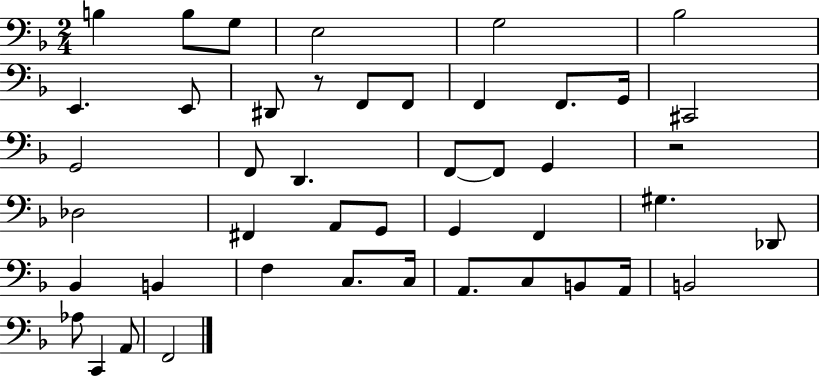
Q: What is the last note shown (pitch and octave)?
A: F2